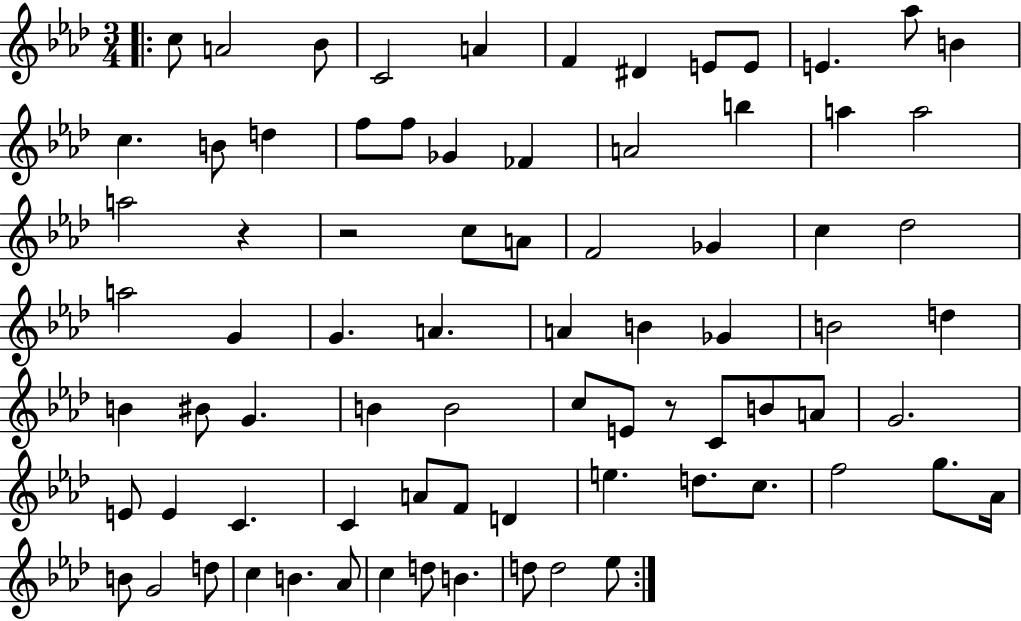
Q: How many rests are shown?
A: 3